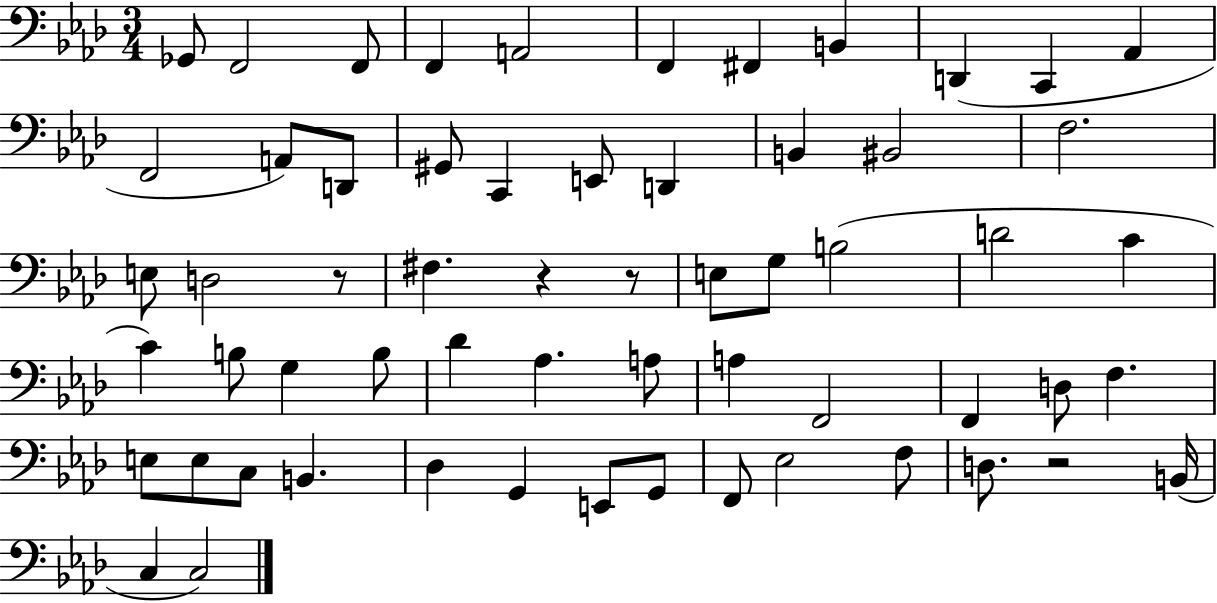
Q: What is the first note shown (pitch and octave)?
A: Gb2